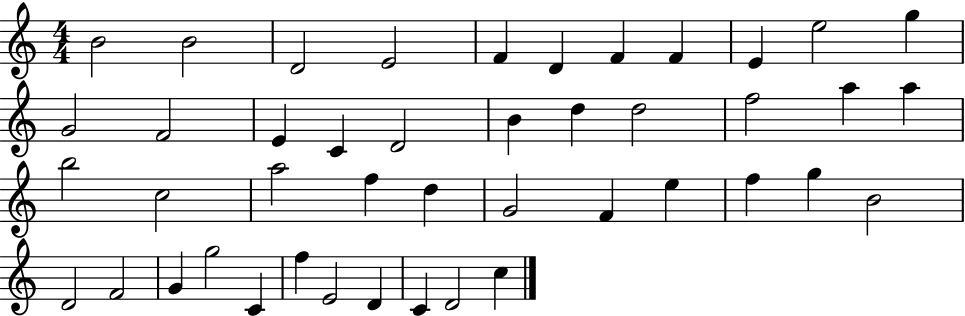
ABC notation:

X:1
T:
M:4/4
L:1/8
K:C
B4 B4 | D4 E4 | F2 D2 F2 F2 | E2 e4 g2 |
G4 F4 | E2 C2 D4 | B2 d2 d4 | f4 a2 a2 |
b4 c4 | a4 f2 d2 | G4 F2 e2 | f2 g2 B4 |
D4 F4 | G2 g4 C2 | f2 E4 D2 | C2 D4 c2 |]